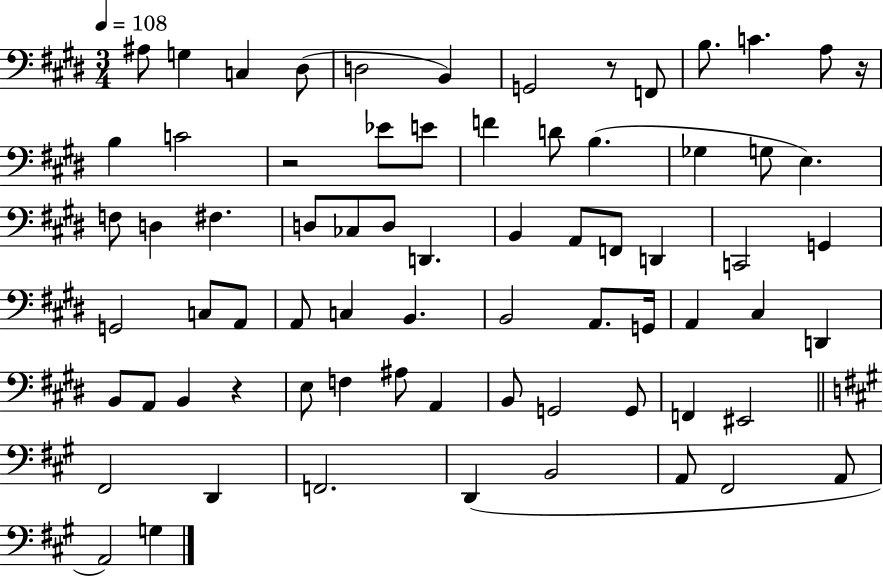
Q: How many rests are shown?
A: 4